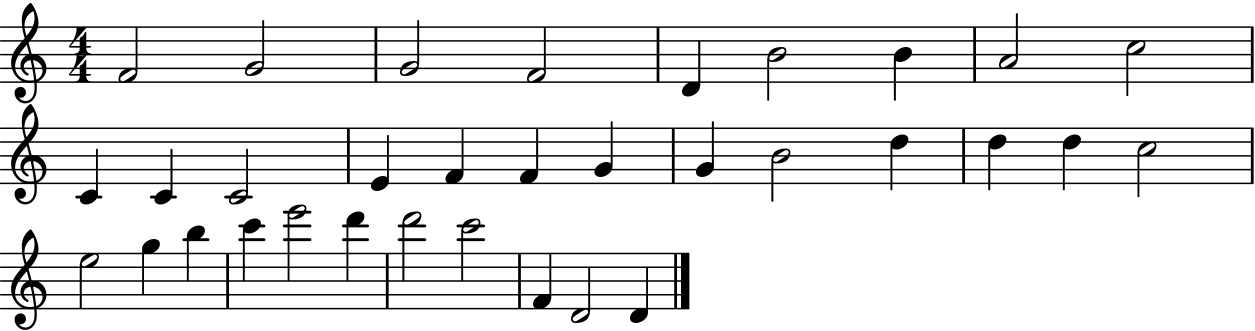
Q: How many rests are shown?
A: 0